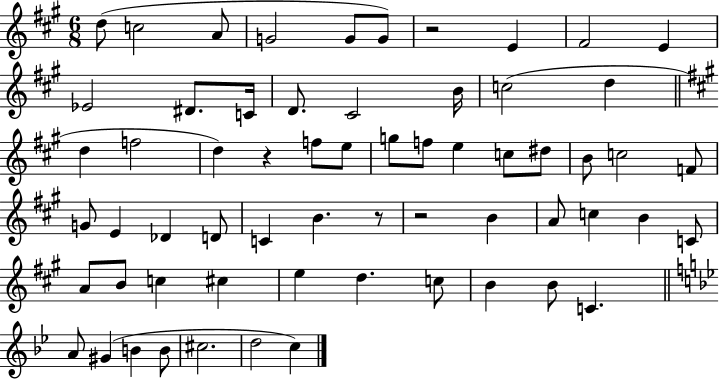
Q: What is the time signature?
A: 6/8